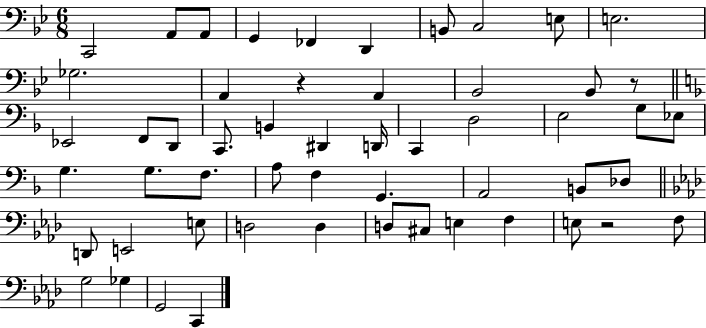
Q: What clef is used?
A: bass